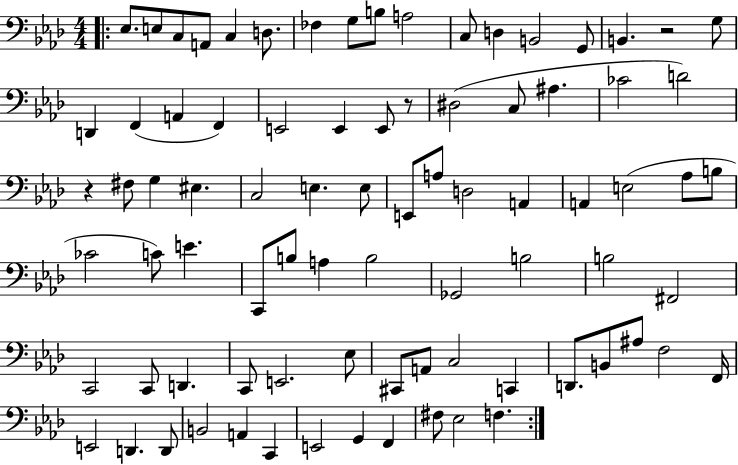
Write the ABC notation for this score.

X:1
T:
M:4/4
L:1/8
K:Ab clef=bass
|: E,3/2 =E, C, =A,, C,2 =D,3/2 | _F,2 G, =B, =A,4 | C, =D,2 =B,,4 G,, | =B,,3 z4 G, |
=D,,2 (F,,2 =A,,2 F,,2) | =E,,4 =E,,2 =E,, z | (^D,4 C, ^A,3 | _C4 =D4) |
z2 ^F, G,2 ^E,3 | C,4 =E,3 =E, | =E,, =A, =D,4 =A,,2 | =A,,2 (=E,4 _A, =B, |
_C4 =C) =E3 | C,, =B, =A,2 =B,4 | _G,,4 =B,4 | =B,4 ^F,,4 |
C,,4 C,, =D,,3 | C,, =E,,6 _E, | ^C,, =A,, =C,4 =C,,2 | =D,,3/2 =B,, ^A, F,4 F,,/2 |
=E,,4 =D,,3 =D,, | =B,,4 =A,,2 C,,2 | =E,,4 G,,2 F,,2 | ^F, E,4 =F,3 :|